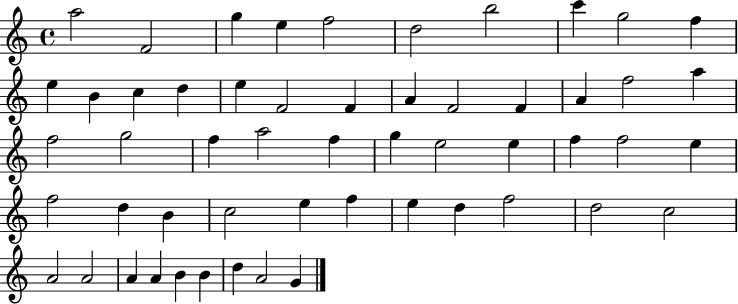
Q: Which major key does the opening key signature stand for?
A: C major